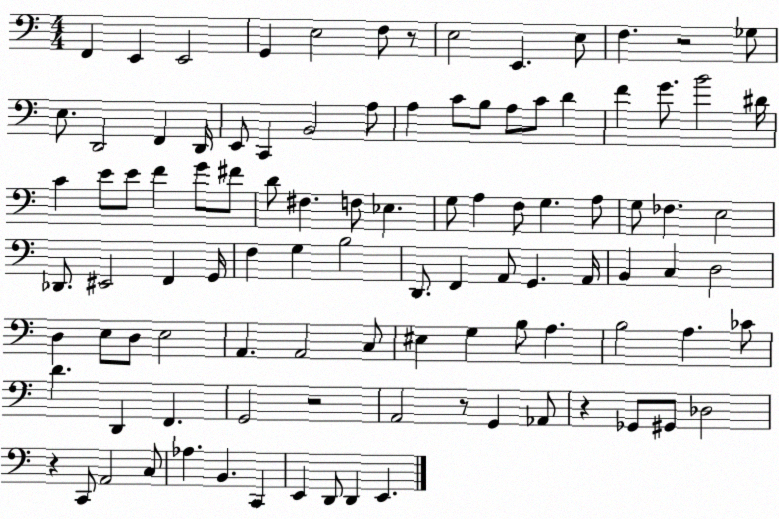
X:1
T:
M:4/4
L:1/8
K:C clef=bass
F,,2 E,,2 E,,4 | G,,2 E,4 F, z | E,4 E,,3 E, | F,3 z4 _G, |
E,3/2 D,,4 F,,2 D,,/2 | E,, C,,2 B,,4 A, | A,2 C B, A, C D2 | F2 G3/2 B4 ^D/2 |
C2 E E F2 G ^F | D ^F,3 =F, _E,3 | G, A,2 F, G,3 A, | G, _F,3 E,4 |
_D,,3/2 ^E,,4 F,,2 G,,/2 | F,2 G,2 B,4 | D,,3/2 F,,2 A,, G,,3 A,,/2 | B,,2 C,2 D,4 |
D,2 E, D, E,4 | A,,3 A,,4 C, | ^E,2 G,2 B, A,3 | B,4 A,3 _C |
D3 D,,2 F,,3 | G,,4 z4 | A,,4 z G,,2 _A,, | z2 _G,, ^G,, _D,4 |
z2 C,, A,,4 C, | _A,3 B,,3 C,,2 | E,,2 D,, D,,2 E,,3 |]